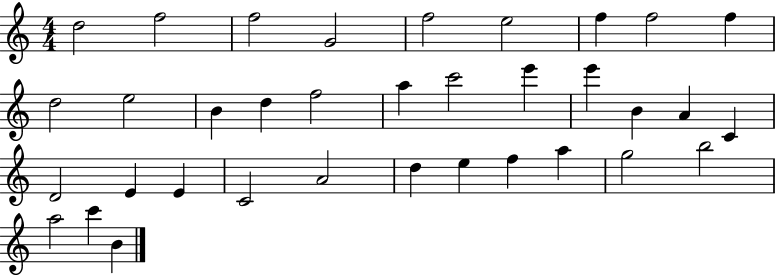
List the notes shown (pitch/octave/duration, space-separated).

D5/h F5/h F5/h G4/h F5/h E5/h F5/q F5/h F5/q D5/h E5/h B4/q D5/q F5/h A5/q C6/h E6/q E6/q B4/q A4/q C4/q D4/h E4/q E4/q C4/h A4/h D5/q E5/q F5/q A5/q G5/h B5/h A5/h C6/q B4/q